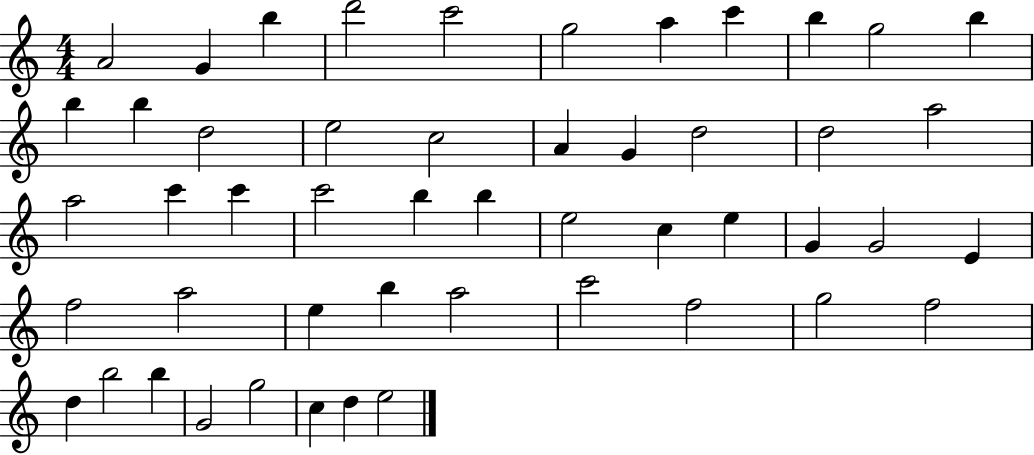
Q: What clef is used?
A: treble